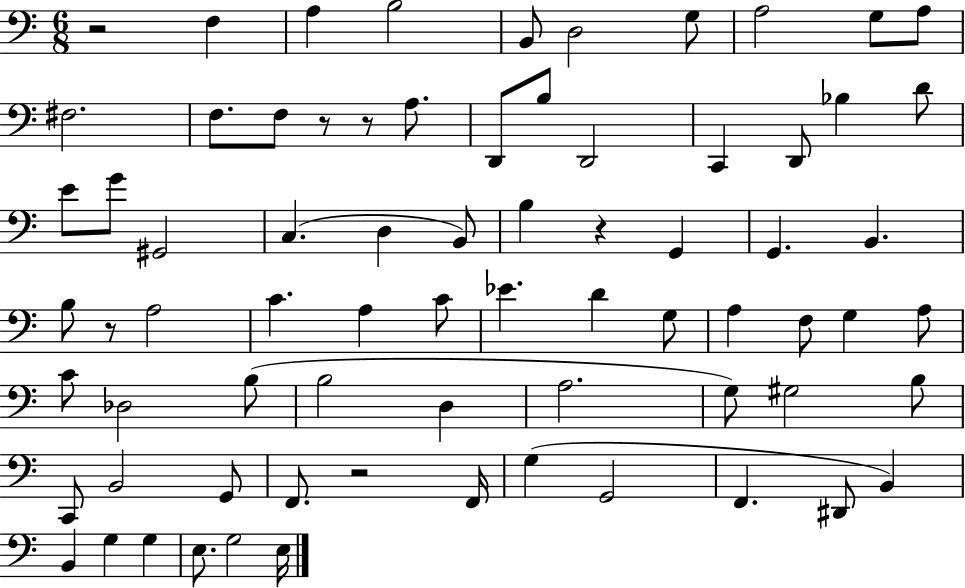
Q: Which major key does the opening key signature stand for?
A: C major